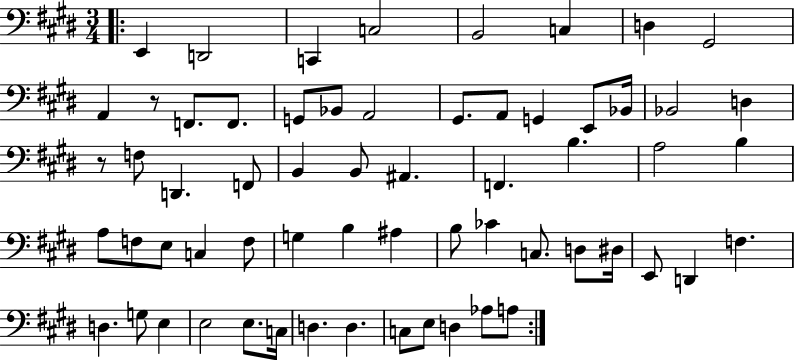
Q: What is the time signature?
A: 3/4